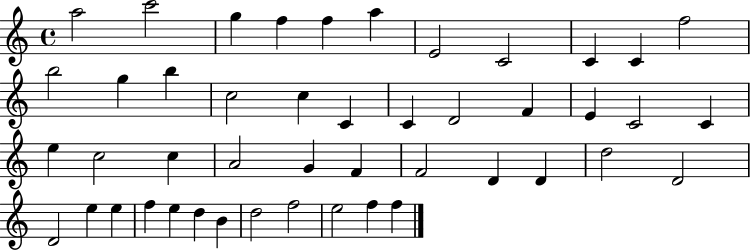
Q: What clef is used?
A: treble